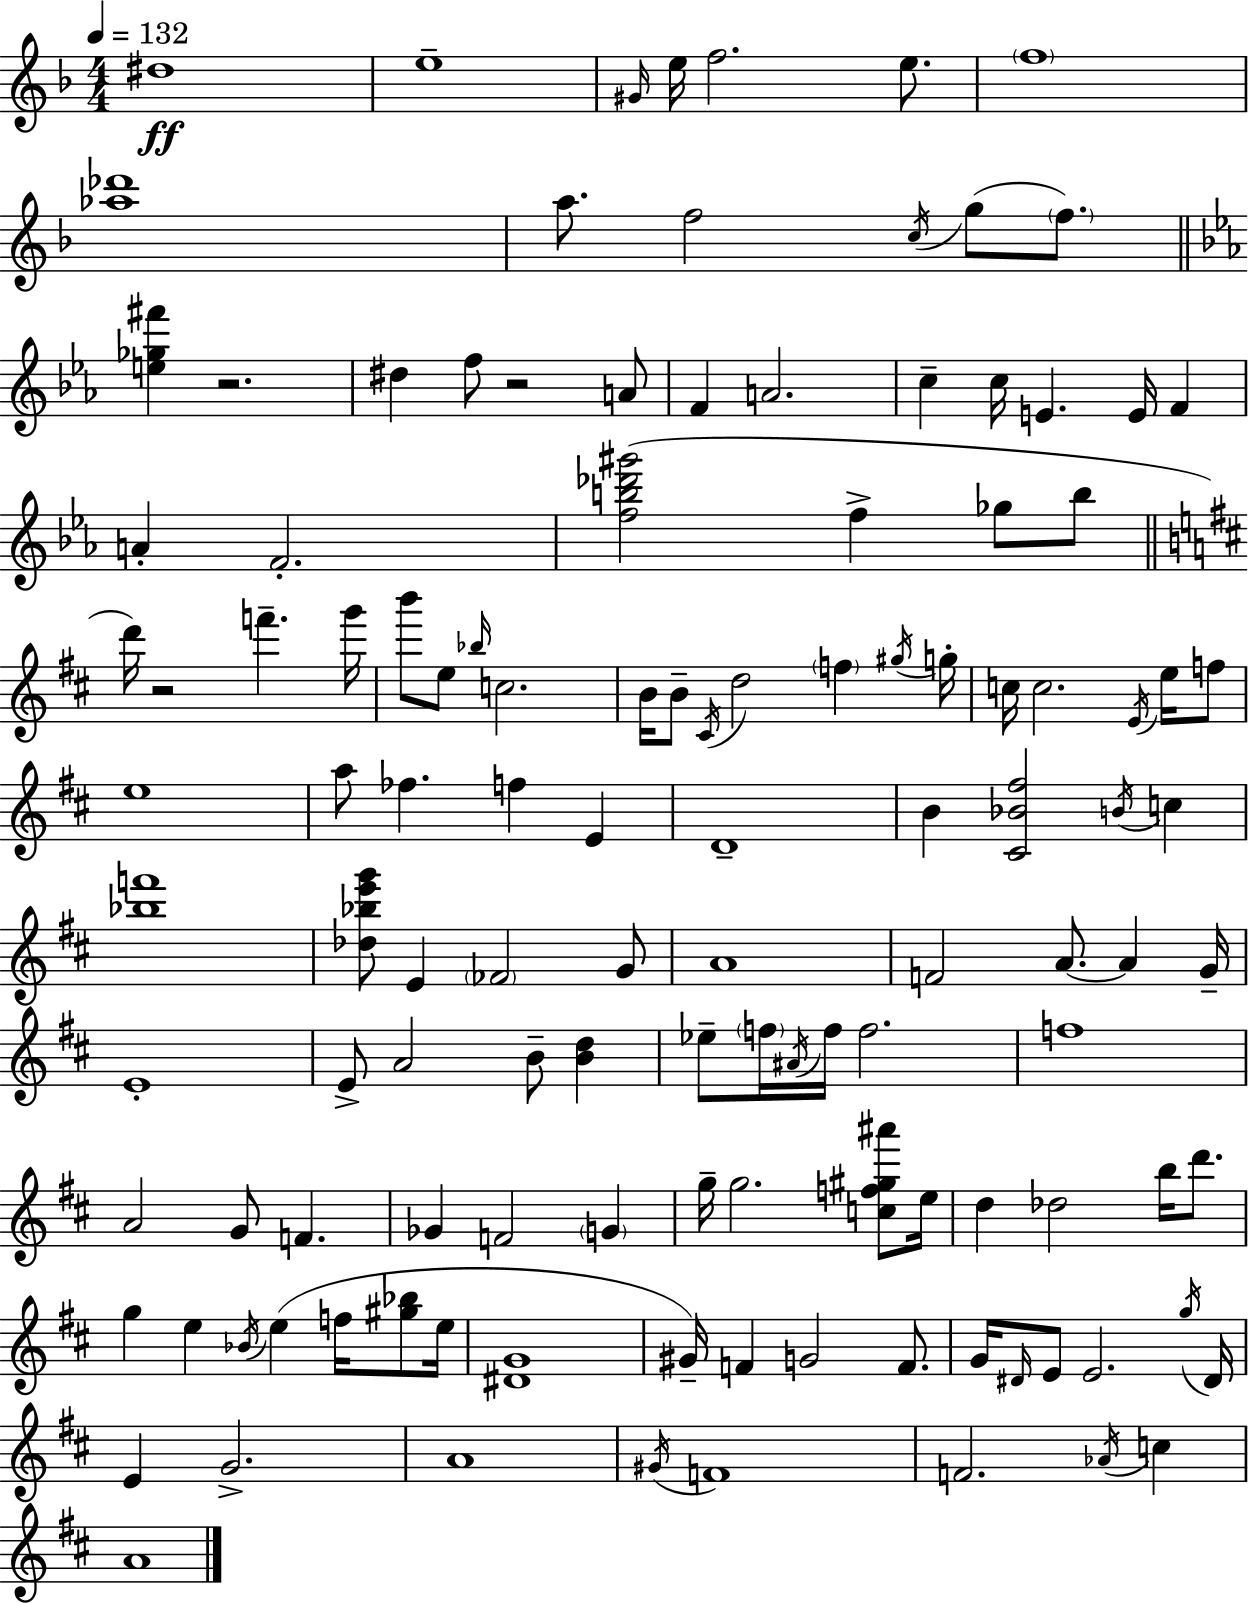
X:1
T:
M:4/4
L:1/8
Q:1/4=132
K:Dm
!ff!^d8 | !tenuto!e8 | {^G/2} e/2 f6 e3/2 | f8 |
[_a_d']8 | a3/2 f4 {/c/2} (g f3/2) ||
K:Eb
[=e_g^f']2 z6 | ^d2 f z4 =A | F2 =A6 | !tenuto!c2 c/2 =E3 =E/2 F2 |
.=A2 .F6 | ([f=b_d'^g']4 !accent!f2 _g =b ||
K:D
d'/2) z4 !tenuto!=f'3 g'/2 | b' e {_b/2} =c6 | B/2 !tenuto!B {/C/2} d4 =f2 {/^g/2} .=g/2 | =c/2 =c6 {/E/2} e/2 =f |
e8 | a _f3 =f2 E2 | !tenuto!D8 | B2 [C_Bf]4 {/=B/2} =c2 |
[_b=f']8 | [_d_be'g'] E2 _F4 G | A8 | =F4 A3/2- A2 !tenuto!G/2 |
.E8 | !accent!E A4 !tenuto!B [Bd]2 | !tenuto!_e =f/2 {/^A/2} =f/2 =f6 | =f8 |
A4 G =F3 | _G2 =F4 =G2 | !tenuto!g/2 g6 [=c=f^g^a'] e/2 | d2 _d4 b/2 =d'3/2 |
g2 e2 {/_B/2} (e2 =f/2 [^g_b] e/2 | [^DG]8 | !tenuto!^G/2) =F2 =G4 =F3/2 | G/2 {^D/2} E E6 {/g/2} ^D/2 |
E2 !accent!G6 | A8 | {/^G/2} =F8 | =F6 {/_A/2} =c2 |
A8 |]